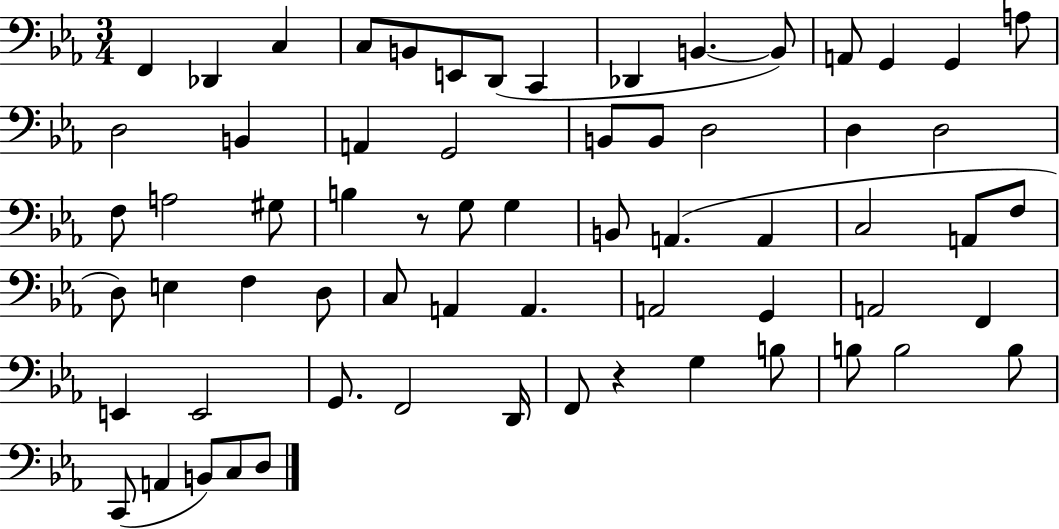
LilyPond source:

{
  \clef bass
  \numericTimeSignature
  \time 3/4
  \key ees \major
  f,4 des,4 c4 | c8 b,8 e,8 d,8( c,4 | des,4 b,4.~ b,8) | a,8 g,4 g,4 a8 | \break d2 b,4 | a,4 g,2 | b,8 b,8 d2 | d4 d2 | \break f8 a2 gis8 | b4 r8 g8 g4 | b,8 a,4.( a,4 | c2 a,8 f8 | \break d8) e4 f4 d8 | c8 a,4 a,4. | a,2 g,4 | a,2 f,4 | \break e,4 e,2 | g,8. f,2 d,16 | f,8 r4 g4 b8 | b8 b2 b8 | \break c,8( a,4 b,8) c8 d8 | \bar "|."
}